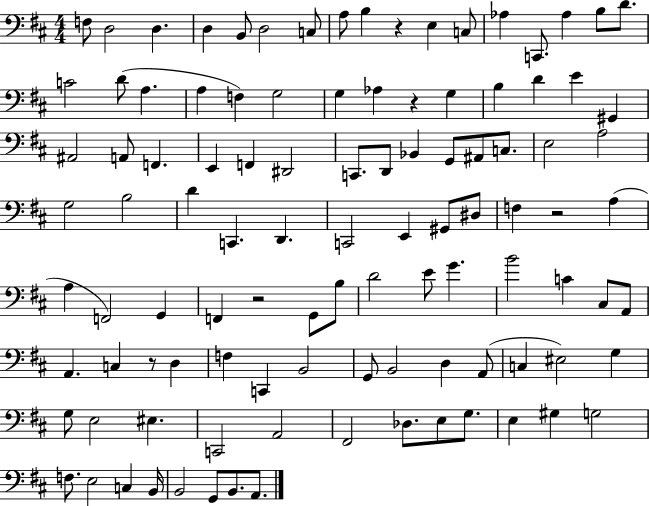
F3/e D3/h D3/q. D3/q B2/e D3/h C3/e A3/e B3/q R/q E3/q C3/e Ab3/q C2/e. Ab3/q B3/e D4/e. C4/h D4/e A3/q. A3/q F3/q G3/h G3/q Ab3/q R/q G3/q B3/q D4/q E4/q G#2/q A#2/h A2/e F2/q. E2/q F2/q D#2/h C2/e. D2/e Bb2/q G2/e A#2/e C3/e. E3/h A3/h G3/h B3/h D4/q C2/q. D2/q. C2/h E2/q G#2/e D#3/e F3/q R/h A3/q A3/q F2/h G2/q F2/q R/h G2/e B3/e D4/h E4/e G4/q. B4/h C4/q C#3/e A2/e A2/q. C3/q R/e D3/q F3/q C2/q B2/h G2/e B2/h D3/q A2/e C3/q E#3/h G3/q G3/e E3/h E#3/q. C2/h A2/h F#2/h Db3/e. E3/e G3/e. E3/q G#3/q G3/h F3/e. E3/h C3/q B2/s B2/h G2/e B2/e. A2/e.